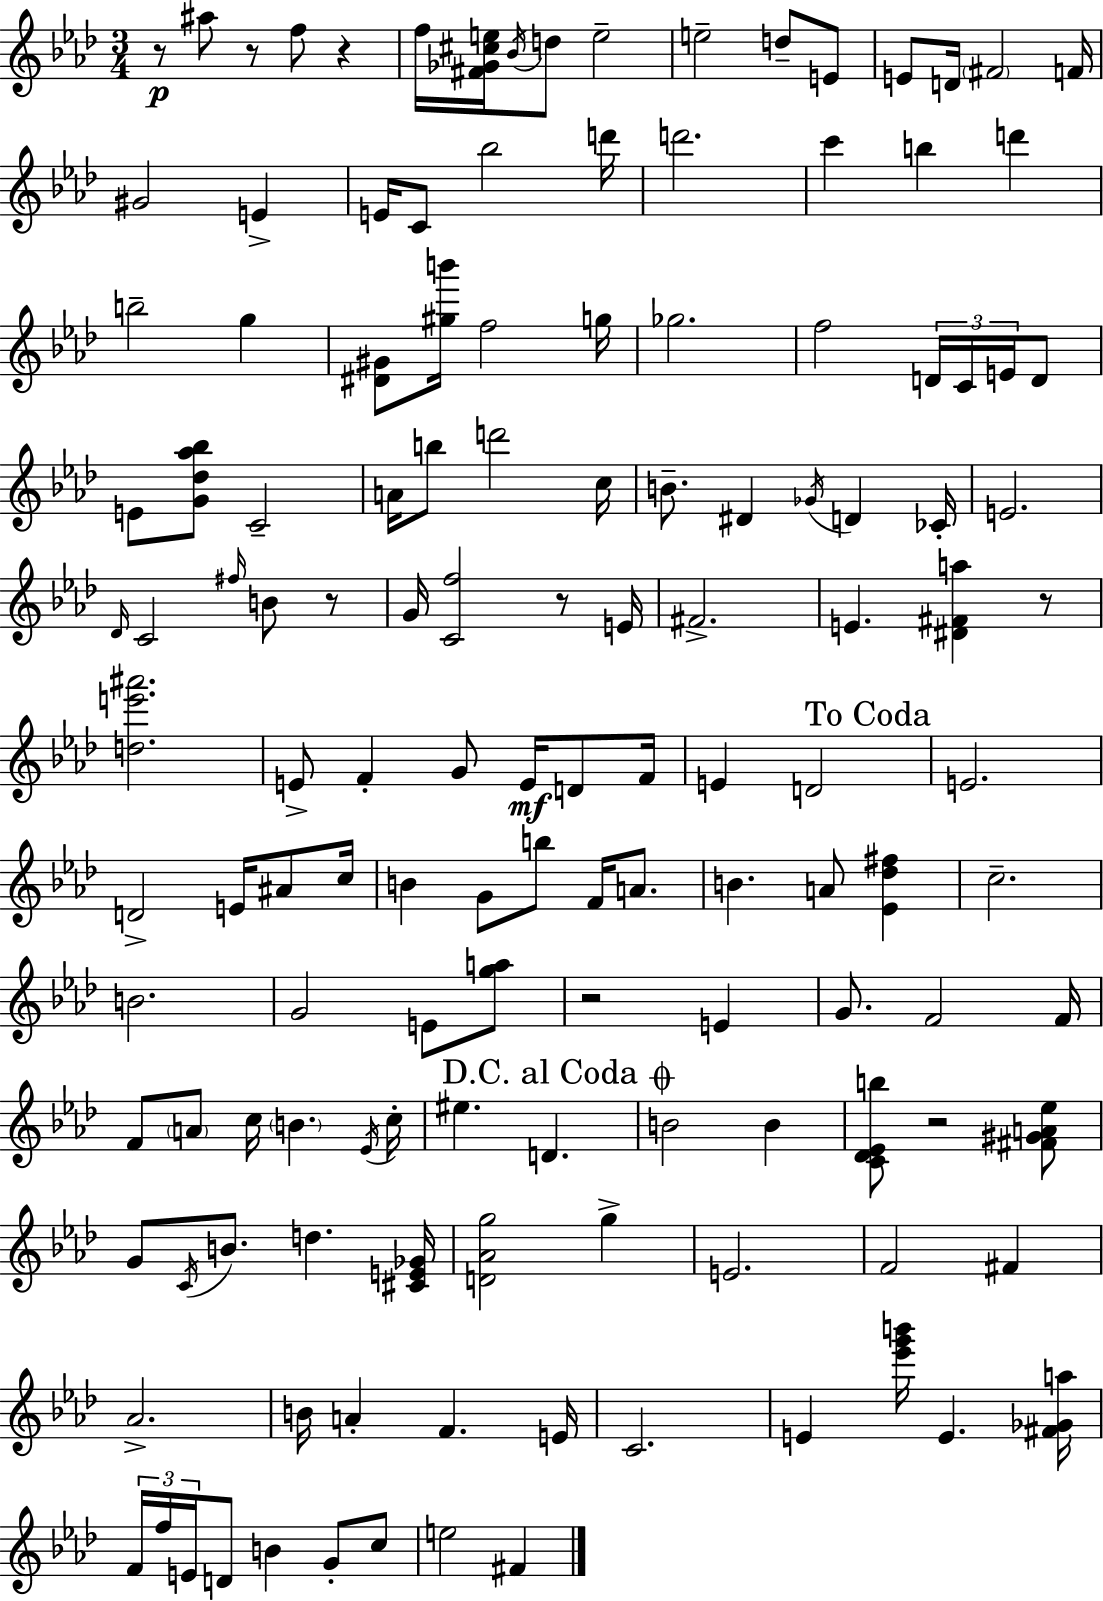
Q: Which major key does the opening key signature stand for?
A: Ab major